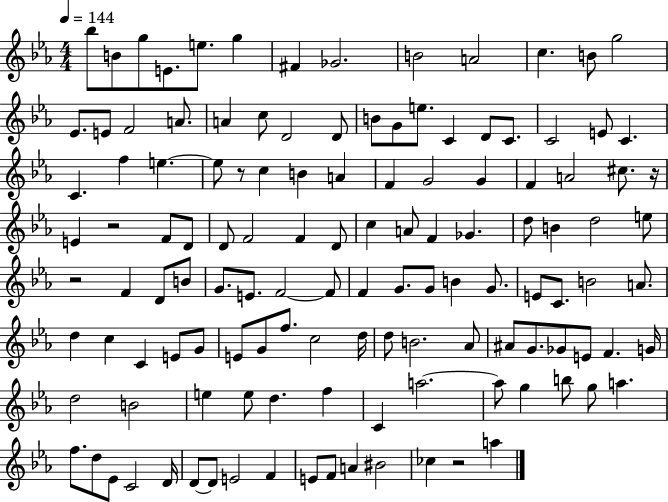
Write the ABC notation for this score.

X:1
T:
M:4/4
L:1/8
Q:1/4=144
K:Eb
b =B g =E3/2 =e3/2 g2 | ^F2 _G6 | =B4 =A4 | c3 =B g4 |
E3/2 =E F4 =A3/2 | =A2 c D4 D | =B G =e3/2 C2 D C3/2 | C4 =E C3 |
C3 f2 =e3- | =e z c2 =B2 =A2 | F2 G4 G2 | F2 =A4 ^c3/2 z/2 |
=E2 z4 F D | D F4 F2 D | c2 =A F2 _G3 | d =B2 d4 =e |
z4 F2 D =B | G3/2 =E3/2 F4- F | F2 G3/2 G =B2 G3/2 | =E C3/2 =B4 =A3/2 |
d2 c2 C2 =E G | =E G f3/2 c4 d/2 | d =B6 A | ^A G3/2 _G =E F3 =G/2 |
d4 =B4 | =e2 =e d3 f2 | C2 =a6- | =a g2 =b g =a3 |
f3/2 d E C4 D/2 | D- D =E4 F2 | =E F =A2 ^B4 | _c2 z4 =a2 |]